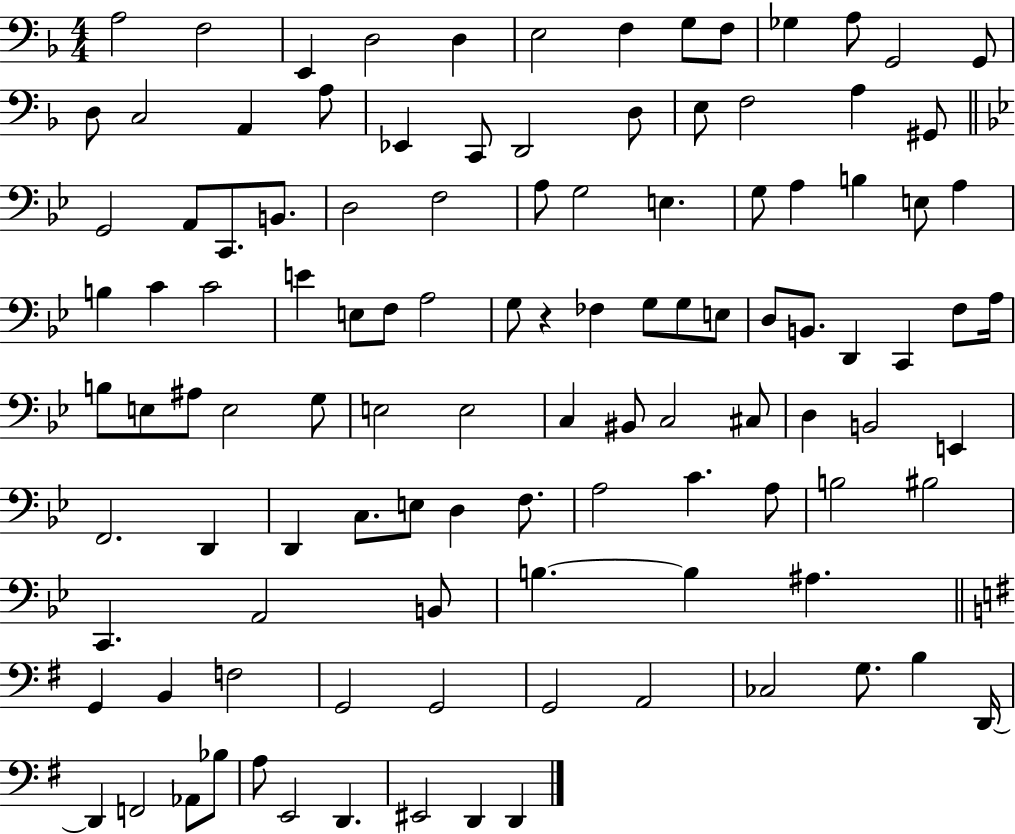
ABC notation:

X:1
T:
M:4/4
L:1/8
K:F clef=bass
A,4 F,4 | E,,2 D,4 D,2 | E,4 F,2 G, F, | _G,2 A, =G,,4 =G,, |
D, C,4 A,,2 A, | _E,,2 C,, D,,4 D, | E, F,4 A,2 ^G,, ||
K:Bb clef=bass
G,,4 A,, C,,3/2 =B,,3/2 | D,4 F,4 | A, G,4 =E,3 | G, A,2 =B,2 =E, A,2 |
=B,2 C2 C4 | =E2 =E, F, A,4 | G, z2 _F,2 G, G, =E, | D, =B,,3/2 D,,2 C,,2 F, A,/2 |
=B, =E, ^A, =E,4 G, | =E,4 =E,4 | C,2 ^B,, C,4 ^C, | D,2 =B,,4 =E,,2 |
F,,6 D,,2 | D,,2 C,3/2 =E, D,2 F,3/2 | A,4 C3 A, | =B,4 ^B,4 |
C,,3 A,,4 =B,, | =B,3- =B,2 ^A,3 ||
K:G clef=bass
G,,2 B,,2 =F,4 | G,,4 G,,4 | G,,4 A,,4 | _C,4 G,3/2 B,2 D,,/2- |
D,,2 =F,,4 _A,, _B, | A, E,,4 D,,3 | ^E,,4 D,,2 D,,2 |]